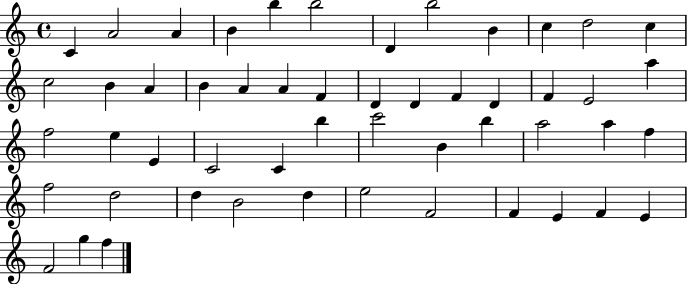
X:1
T:
M:C
L:1/8
K:C
C2 A4 A2 | B2 b2 b4 | D2 b4 B2 | c2 d4 c2 |
c4 B2 A2 | B2 A2 A2 F2 | D2 D2 F2 D2 | F2 E4 a2 |
f4 e2 E2 | C4 C2 b2 | c'4 B2 b2 | a4 a2 f2 |
f4 d4 | d2 B4 d2 | e4 F4 | F2 E2 F2 E2 |
F4 g2 f2 |]